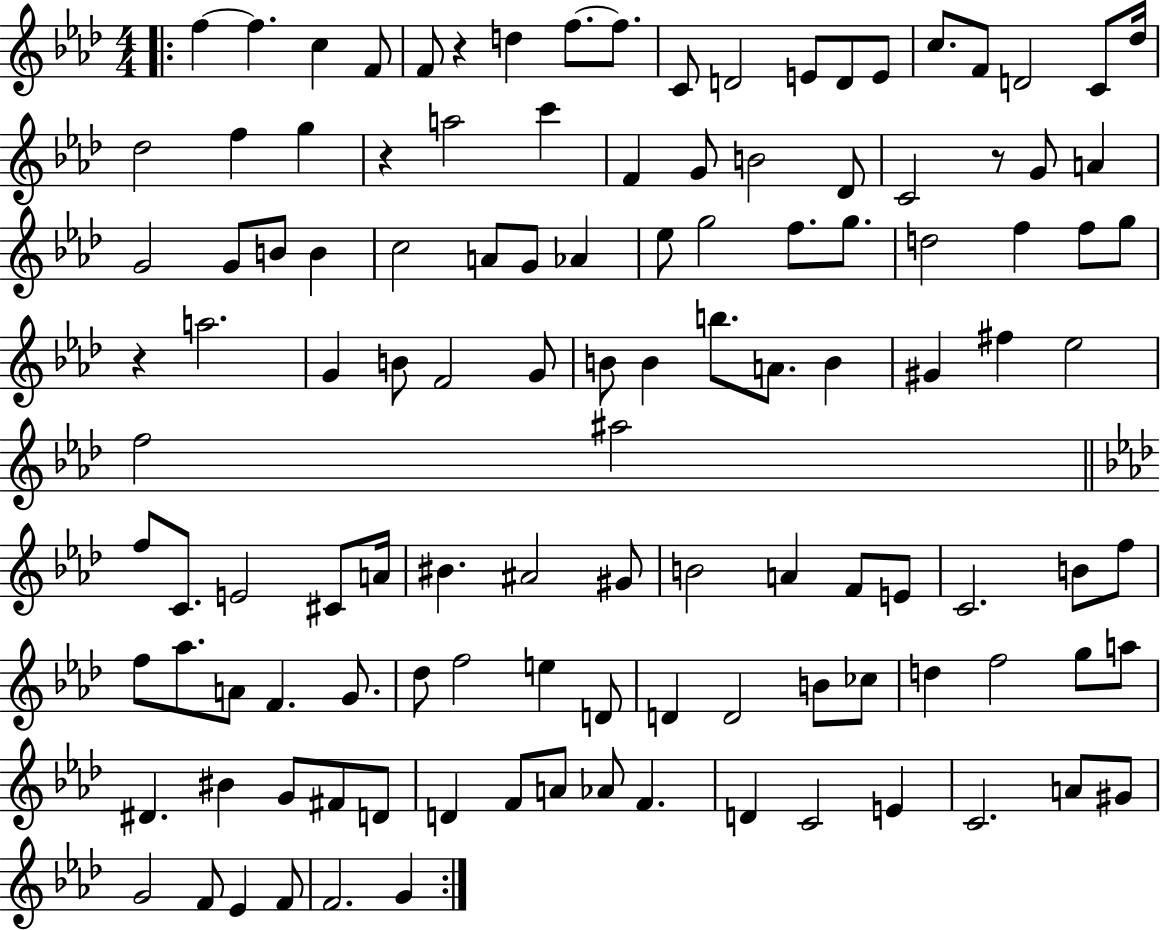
{
  \clef treble
  \numericTimeSignature
  \time 4/4
  \key aes \major
  \repeat volta 2 { \bar ".|:" f''4~ f''4. c''4 f'8 | f'8 r4 d''4 f''8.~ f''8. | c'8 d'2 e'8 d'8 e'8 | c''8. f'8 d'2 c'8 des''16 | \break des''2 f''4 g''4 | r4 a''2 c'''4 | f'4 g'8 b'2 des'8 | c'2 r8 g'8 a'4 | \break g'2 g'8 b'8 b'4 | c''2 a'8 g'8 aes'4 | ees''8 g''2 f''8. g''8. | d''2 f''4 f''8 g''8 | \break r4 a''2. | g'4 b'8 f'2 g'8 | b'8 b'4 b''8. a'8. b'4 | gis'4 fis''4 ees''2 | \break f''2 ais''2 | \bar "||" \break \key aes \major f''8 c'8. e'2 cis'8 a'16 | bis'4. ais'2 gis'8 | b'2 a'4 f'8 e'8 | c'2. b'8 f''8 | \break f''8 aes''8. a'8 f'4. g'8. | des''8 f''2 e''4 d'8 | d'4 d'2 b'8 ces''8 | d''4 f''2 g''8 a''8 | \break dis'4. bis'4 g'8 fis'8 d'8 | d'4 f'8 a'8 aes'8 f'4. | d'4 c'2 e'4 | c'2. a'8 gis'8 | \break g'2 f'8 ees'4 f'8 | f'2. g'4 | }
}